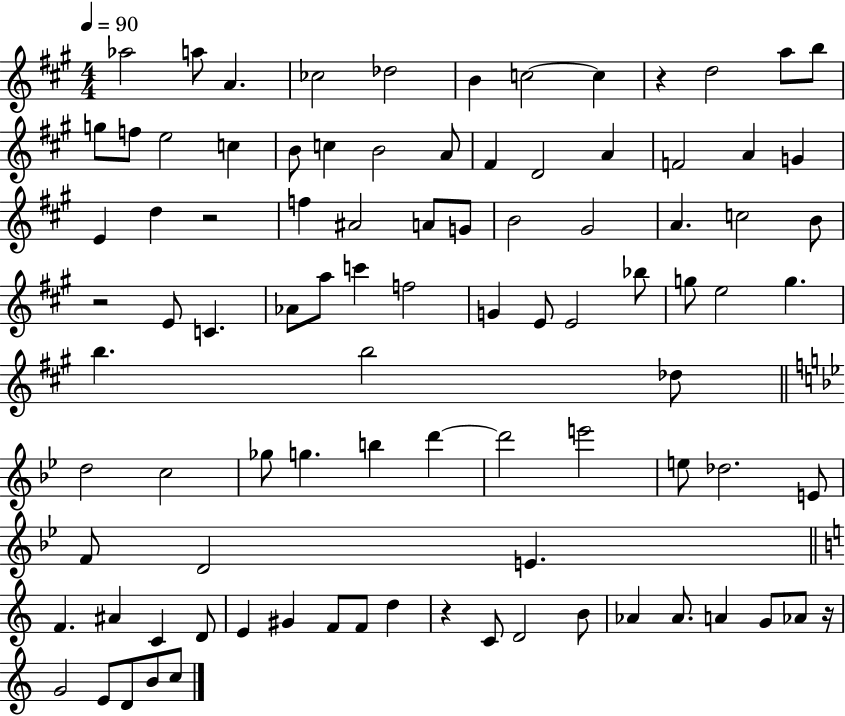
Ab5/h A5/e A4/q. Cb5/h Db5/h B4/q C5/h C5/q R/q D5/h A5/e B5/e G5/e F5/e E5/h C5/q B4/e C5/q B4/h A4/e F#4/q D4/h A4/q F4/h A4/q G4/q E4/q D5/q R/h F5/q A#4/h A4/e G4/e B4/h G#4/h A4/q. C5/h B4/e R/h E4/e C4/q. Ab4/e A5/e C6/q F5/h G4/q E4/e E4/h Bb5/e G5/e E5/h G5/q. B5/q. B5/h Db5/e D5/h C5/h Gb5/e G5/q. B5/q D6/q D6/h E6/h E5/e Db5/h. E4/e F4/e D4/h E4/q. F4/q. A#4/q C4/q D4/e E4/q G#4/q F4/e F4/e D5/q R/q C4/e D4/h B4/e Ab4/q Ab4/e. A4/q G4/e Ab4/e R/s G4/h E4/e D4/e B4/e C5/e